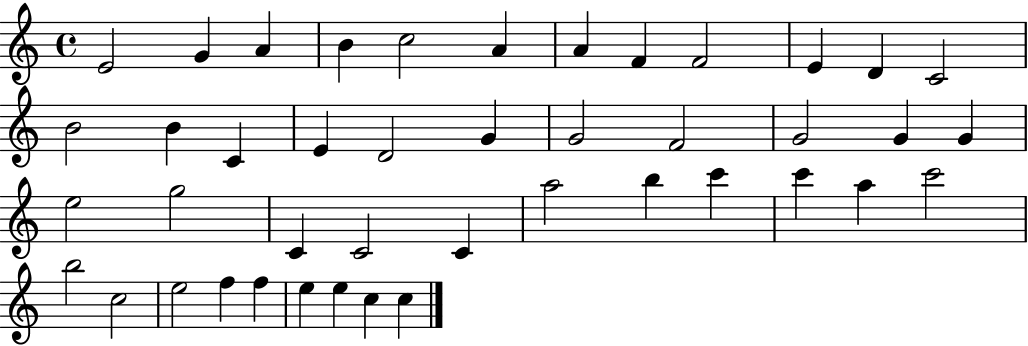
E4/h G4/q A4/q B4/q C5/h A4/q A4/q F4/q F4/h E4/q D4/q C4/h B4/h B4/q C4/q E4/q D4/h G4/q G4/h F4/h G4/h G4/q G4/q E5/h G5/h C4/q C4/h C4/q A5/h B5/q C6/q C6/q A5/q C6/h B5/h C5/h E5/h F5/q F5/q E5/q E5/q C5/q C5/q